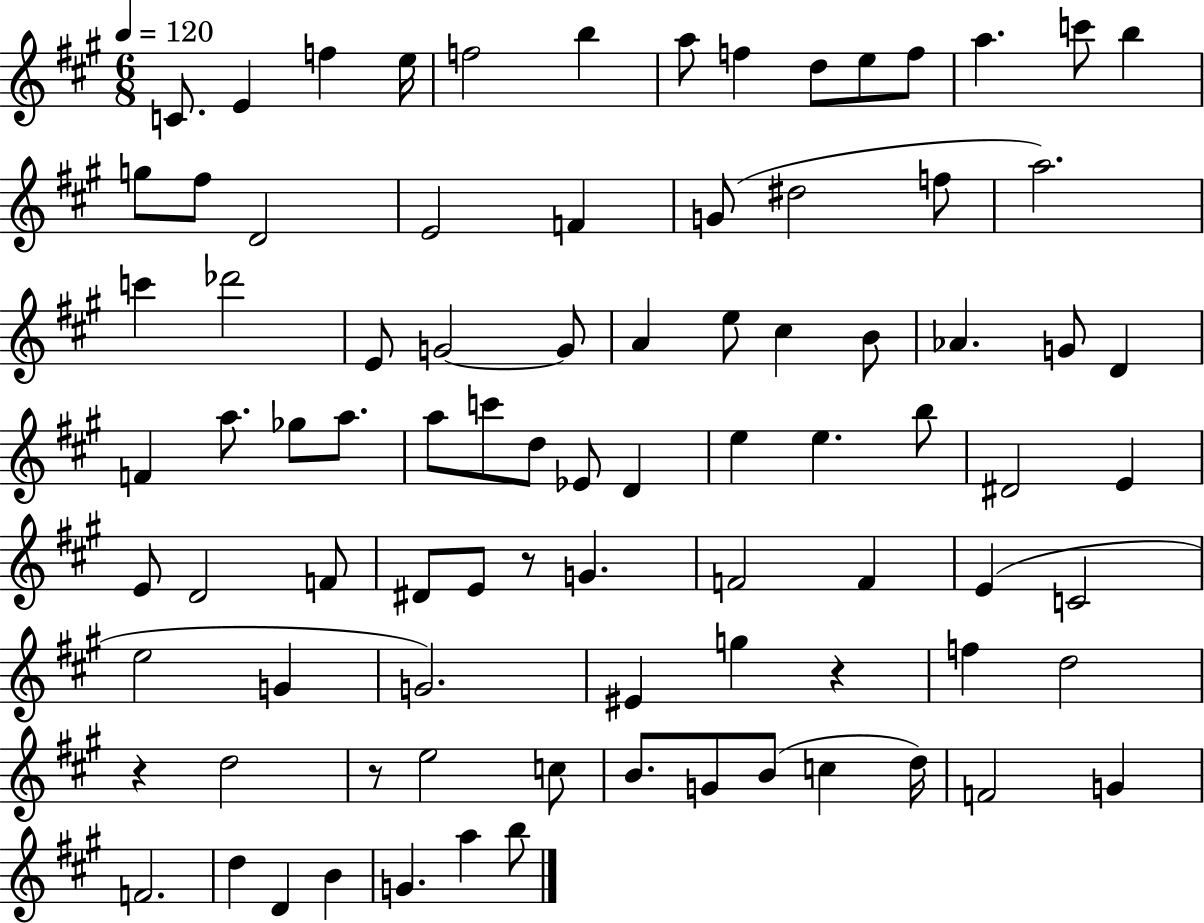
X:1
T:
M:6/8
L:1/8
Q:1/4=120
K:A
=C3/2 E2 =f2 e/2 | =f4 b2 | a =f2 d e =f | a3 =c' b2 |
=g f D4 | E4 =F2 | (=G ^d4 =f | a6) |
=c'2 _d'4 | E =G4- =G | A2 e c2 B | _A3 =G D2 |
=F2 a3/2 _g a3/2 | a =c' d _E D2 | e2 e3 b | ^D4 E2 |
E D4 =F | ^D E z =G3 | =F4 =F2 | (E2 =C4 |
e4 =G2 | =G6) | ^E2 =g2 z2 | =f2 d4 |
z2 d4 | z e4 =c | B3/2 =G (B =c2 d/2) | =F4 =G2 |
=F6 | d2 D2 B2 | =G3 a2 b |]